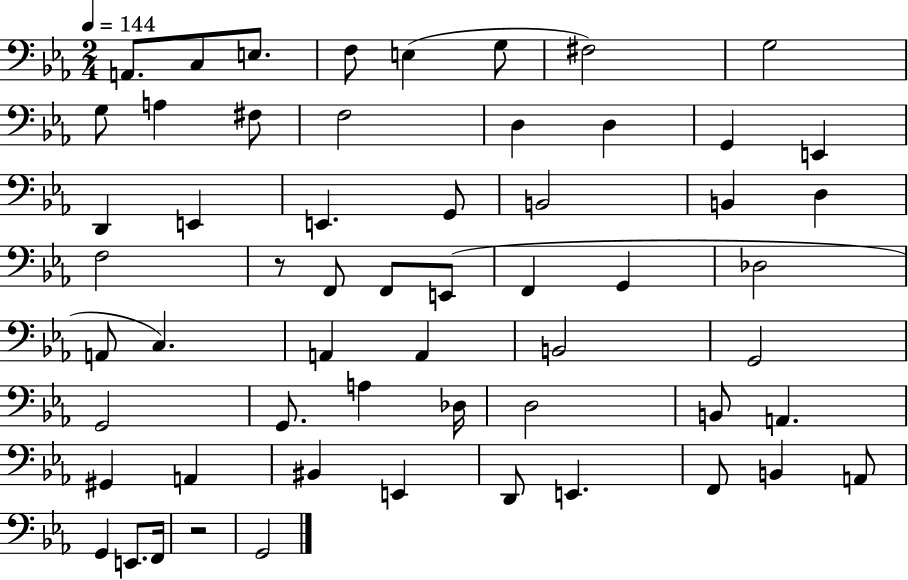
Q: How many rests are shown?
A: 2